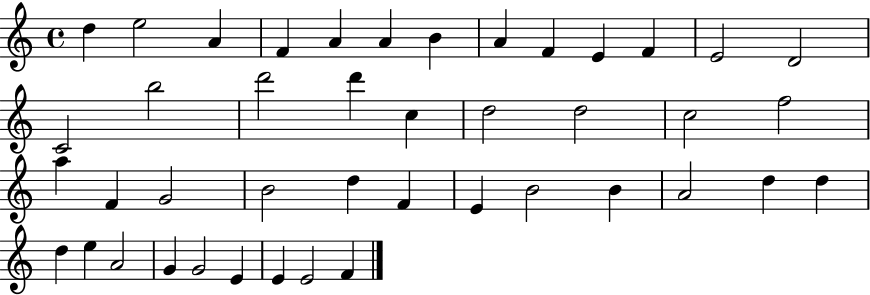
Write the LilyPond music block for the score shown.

{
  \clef treble
  \time 4/4
  \defaultTimeSignature
  \key c \major
  d''4 e''2 a'4 | f'4 a'4 a'4 b'4 | a'4 f'4 e'4 f'4 | e'2 d'2 | \break c'2 b''2 | d'''2 d'''4 c''4 | d''2 d''2 | c''2 f''2 | \break a''4 f'4 g'2 | b'2 d''4 f'4 | e'4 b'2 b'4 | a'2 d''4 d''4 | \break d''4 e''4 a'2 | g'4 g'2 e'4 | e'4 e'2 f'4 | \bar "|."
}